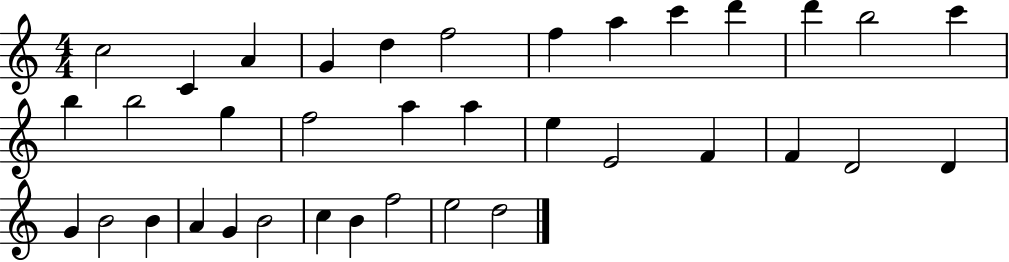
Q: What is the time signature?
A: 4/4